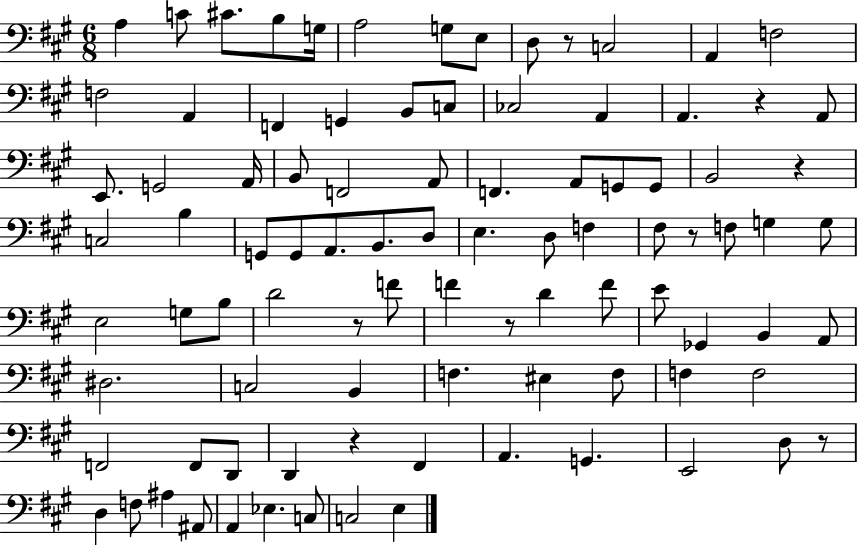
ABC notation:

X:1
T:
M:6/8
L:1/8
K:A clef=bass
A,2 =C ^C3/2 B, =G,/2 | A,4 =G, E, | D, z =C,4 | A,,2 =F,4 |
=F,4 A,,2 | =F,,2 =G,,2 B,, =C, | _C,4 A,,2 | A,,3 z2 A,, |
E,,3/2 =G,,4 A,,/2 | B,, =F,,4 A,, | =F,,3 A,, =G,, =G,, | B,,4 z2 |
=C,4 B,2 | =G,, =G,, A,,3/2 B,,3/2 D, | E,3 D, =F,2 | F, z =F, =G,2 =G, |
E,4 =G, B, | D4 z =F | =F2 z D2 =F | E _G,,2 B,,2 A,, |
^D,6 | =C,4 B,,2 | =F,3 ^E,2 =F, | =F,2 =F,4 |
=F,,4 =F,, D,, | D,,2 z2 F,,2 | A,,3 =G,,3 | E,,4 D, z |
D,2 =F, ^A,2 ^A,, | A,,2 _E,3 =C, | =C,4 E,2 |]